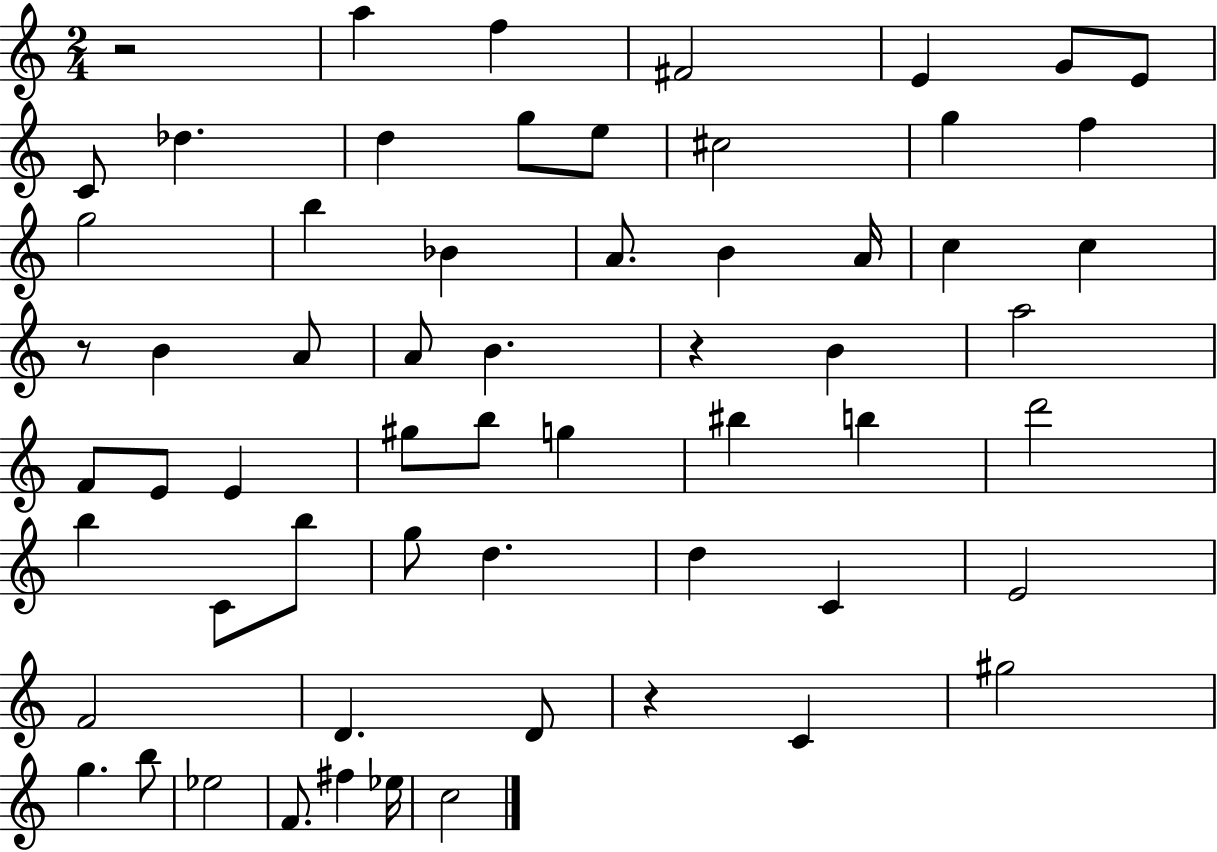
X:1
T:
M:2/4
L:1/8
K:C
z4 | a2 f2 | ^F4 | E2 G E |
C _d3 | d2 g e | ^c4 | g2 f2 |
g4 | b2 _B2 | A3/2 B2 A/2 | c2 c2 |
z B2 A | A B3 | z2 B2 | a4 |
F E E2 | ^g b =g2 | ^b2 =b2 | d'4 |
b2 C b | g d3 | d2 C2 | E4 |
F4 | D3 D | z2 C2 | ^g4 |
g3 b | _e4 | F3/2 ^f2 _e/2 | c4 |]